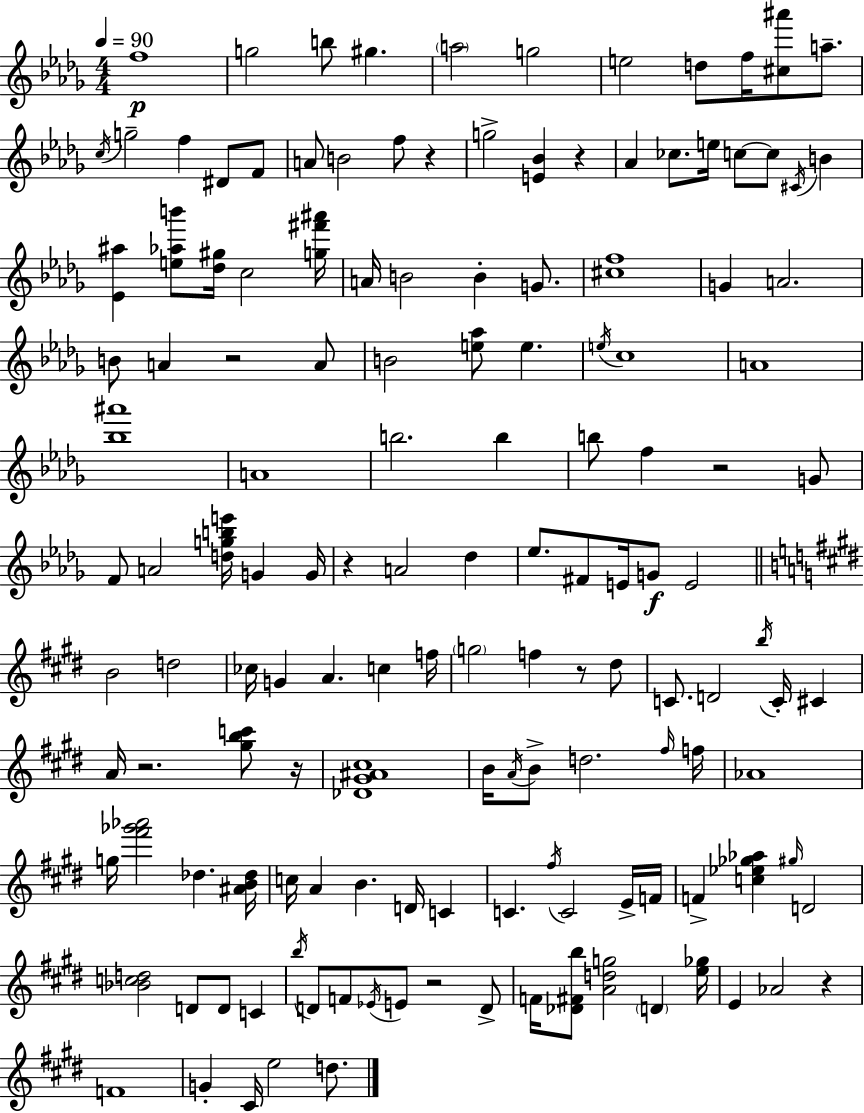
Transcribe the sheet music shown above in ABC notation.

X:1
T:
M:4/4
L:1/8
Q:1/4=90
K:Bbm
!p!f8 | =g4 =b ^g3 | =a4 =g4 | =e4 =d f/2 [^c^a'] !tenuto!=a3/2 |
{/c/2} !tenuto!=g4 f2 ^D F | =A =B4 f z2 | !accent!=g4 [=EB]2 z2 | A2 _c3/2 =e/2 =c- =c {/^C/2} =B2 |
[E^a]2 [=e_a=b'] [d^g]/2 c4 [=g^f'^a']/2 | =A/2 =B4 .=B2 =G3/2 | [^cf]8 | =G2 =A6 |
=B =A2 z4 =A | =B4 [=ea] =e3 | {/=e/2} c8 | =A8 |
[b^a']8 | =A8 | =b6 =b2 | =b f2 z4 =G |
F =A4 [=d=g=b=e']/2 =G2 =G/2 | z2 =A4 d2 | e3/2 ^F =E/2 !f!=G =E4 ||
K:E
B4 =d4 | _c/2 =G2 A3 =c2 =f/2 | =g4 =f2 z d | =C3/2 =D4 {/b/2} .=C/2 ^C2 |
A/2 z6 [gb=c'] z/2 | [_DG^Ac]8 | B/2 {/A/2} !accent!B =d6 {f/2} =f/2 | _A8 |
=g/2 [f'_g'_a']4 _d3 [^AB_d]/2 | =c/2 A2 B3 =D/2 =C2 | =C3 {/f/2} =C4 !accent!E/2 =F/2 | !accent!=F2 [=c_e_g_a]2 {^g/2} =D4 |
[_B=c=d]4 =D =D =C2 | {/b/2} =D =F {/_E/2} =E z4 !accent!=D | =F/2 [_D^Fb] [A=d=g]4 =D2 [e_g]/2 | E2 _A4 z2 |
=F8 | .=G2 C/2 e4 =d3/2 |]